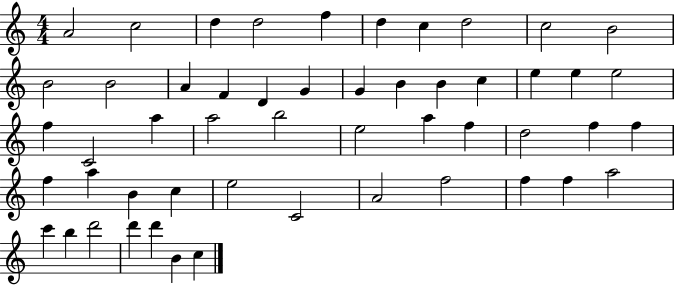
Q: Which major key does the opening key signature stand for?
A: C major